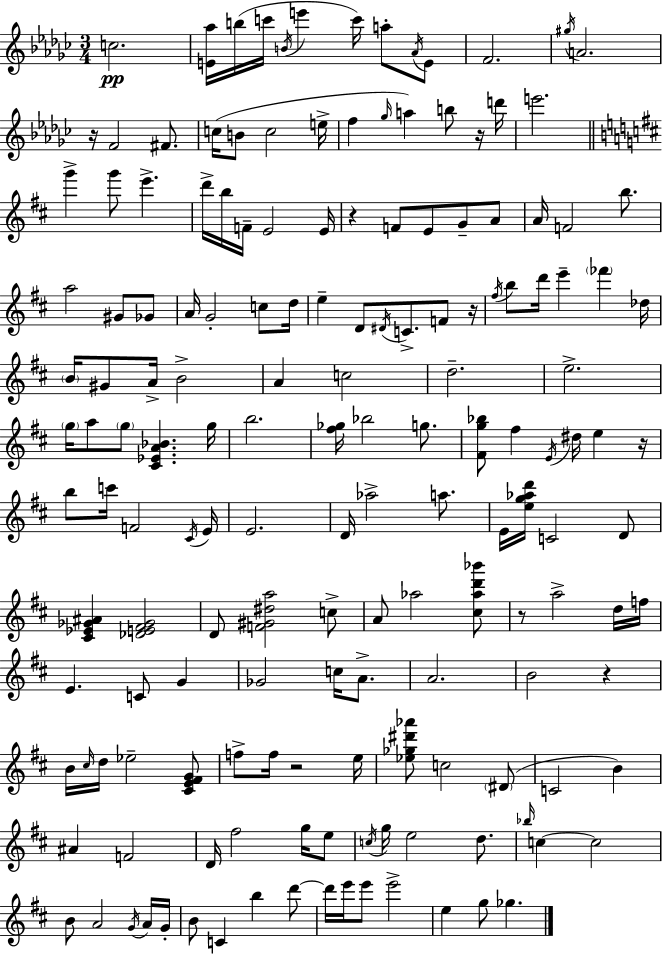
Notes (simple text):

C5/h. [E4,Ab5]/s B5/s C6/s {B4/s} E6/q C6/s A5/e {Ab4/s} E4/e F4/h. {G#5/s} A4/h. R/s F4/h F#4/e. C5/s B4/e C5/h E5/s F5/q {Gb5/s} A5/q B5/e R/s D6/s E6/h. G6/q G6/e E6/q. D6/s B5/s F4/s E4/h E4/s R/q F4/e E4/e G4/e A4/e A4/s F4/h B5/e. A5/h G#4/e Gb4/e A4/s G4/h C5/e D5/s E5/q D4/e {D#4/s} C4/e. F4/e R/s {F#5/s} B5/e D6/s E6/q Fb6/q Db5/s B4/s G#4/e A4/s B4/h A4/q C5/h D5/h. E5/h. G5/s A5/e G5/e [C#4,Eb4,A4,Bb4]/q. G5/s B5/h. [F#5,Gb5]/s Bb5/h G5/e. [F#4,G5,Bb5]/e F#5/q {E4/s} D#5/s E5/q R/s B5/e C6/s F4/h {C#4/s} E4/s E4/h. D4/s Ab5/h A5/e. E4/s [E5,G5,Ab5,D6]/s C4/h D4/e [C#4,Eb4,Gb4,A#4]/q [Db4,E4,F#4,Gb4]/h D4/e [F4,G#4,D#5,A5]/h C5/e A4/e Ab5/h [C#5,Ab5,D6,Bb6]/e R/e A5/h D5/s F5/s E4/q. C4/e G4/q Gb4/h C5/s A4/e. A4/h. B4/h R/q B4/s {C#5/s} D5/s Eb5/h [C#4,E4,F#4,G4]/e F5/e F5/s R/h E5/s [Eb5,Gb5,D#6,Ab6]/e C5/h D#4/e C4/h B4/q A#4/q F4/h D4/s F#5/h G5/s E5/e {C5/s} G5/s E5/h D5/e. {Bb5/s} C5/q C5/h B4/e A4/h {G4/s} A4/s G4/s B4/e C4/q B5/q D6/e D6/s E6/s E6/e E6/h E5/q G5/e Gb5/q.